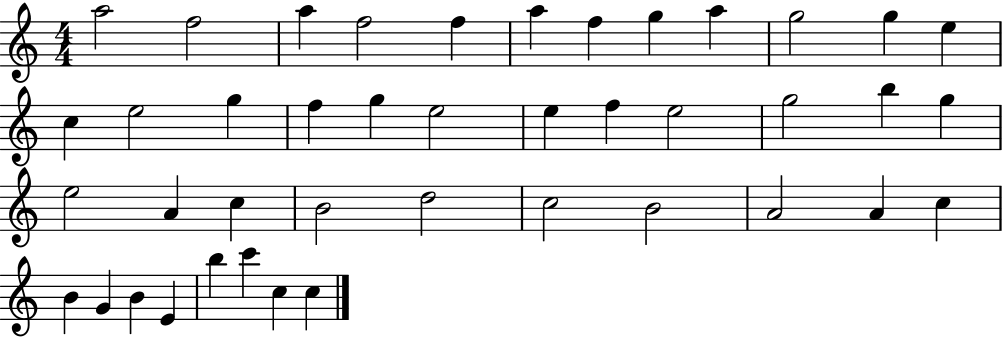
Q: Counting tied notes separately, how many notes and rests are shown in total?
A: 42